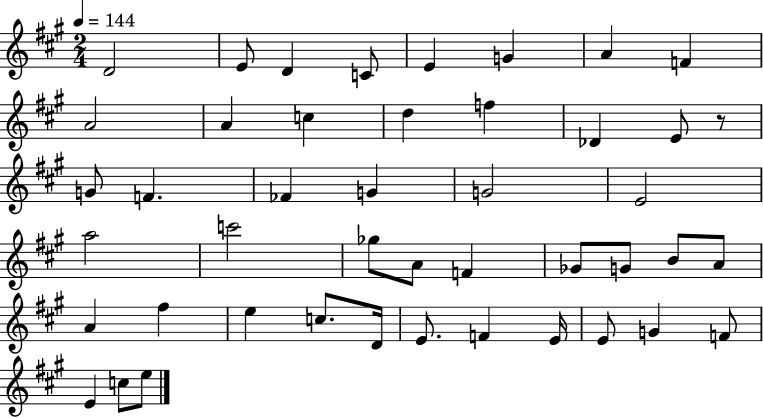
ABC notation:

X:1
T:
M:2/4
L:1/8
Q:1/4=144
K:A
D4 | E D2 =C | E2 =G2 | A2 =F2 |
A4 | A2 =c2 | d2 =f2 | _D2 E z |
=G =F3 | _F2 =G2 | =G4 | E4 |
a4 | =c'4 | _g A =F2 | _G =G B A |
A2 f2 | e2 =c3/2 D/2 | E3/2 =F2 E/2 | E =G2 =F |
E2 =c e |]